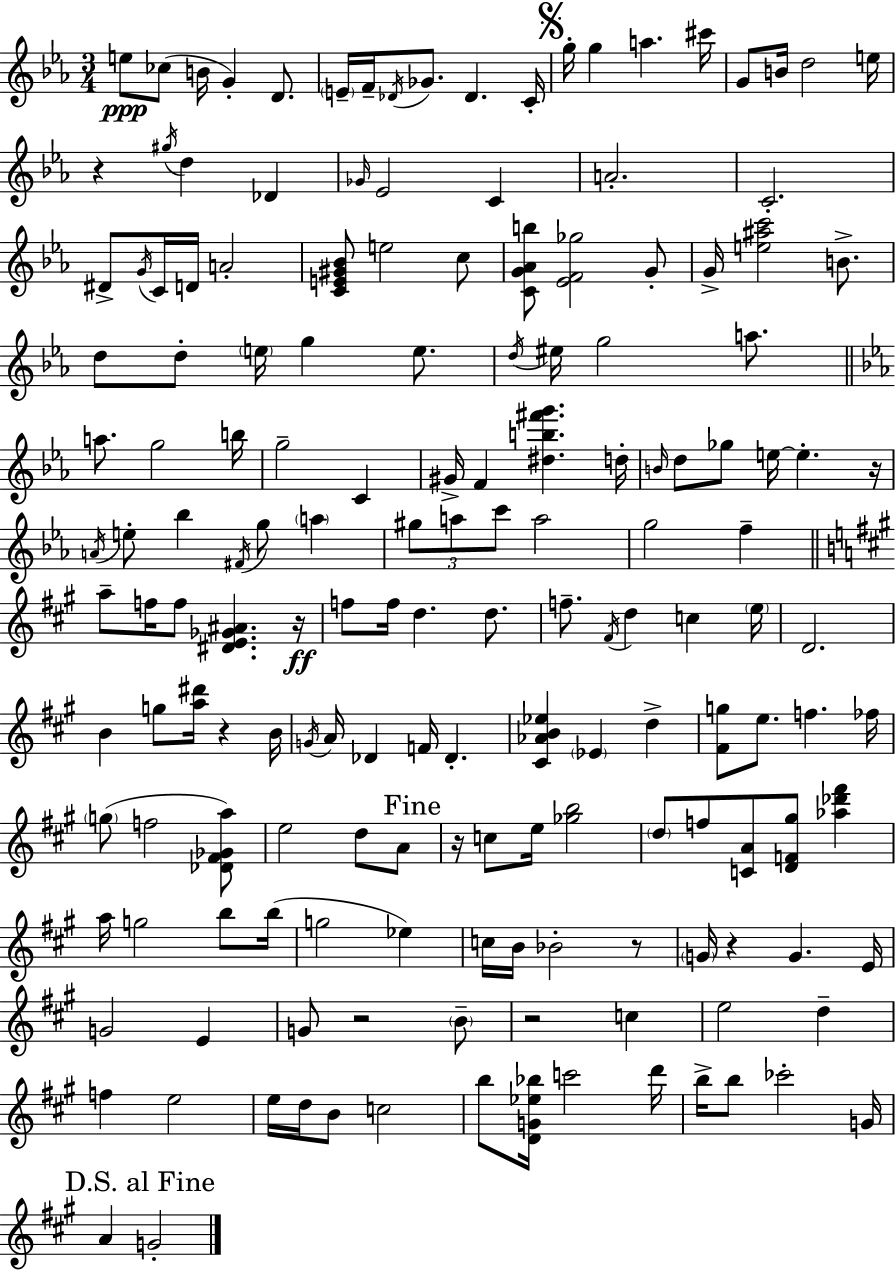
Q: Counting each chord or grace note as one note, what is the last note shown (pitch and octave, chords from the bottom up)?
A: G4